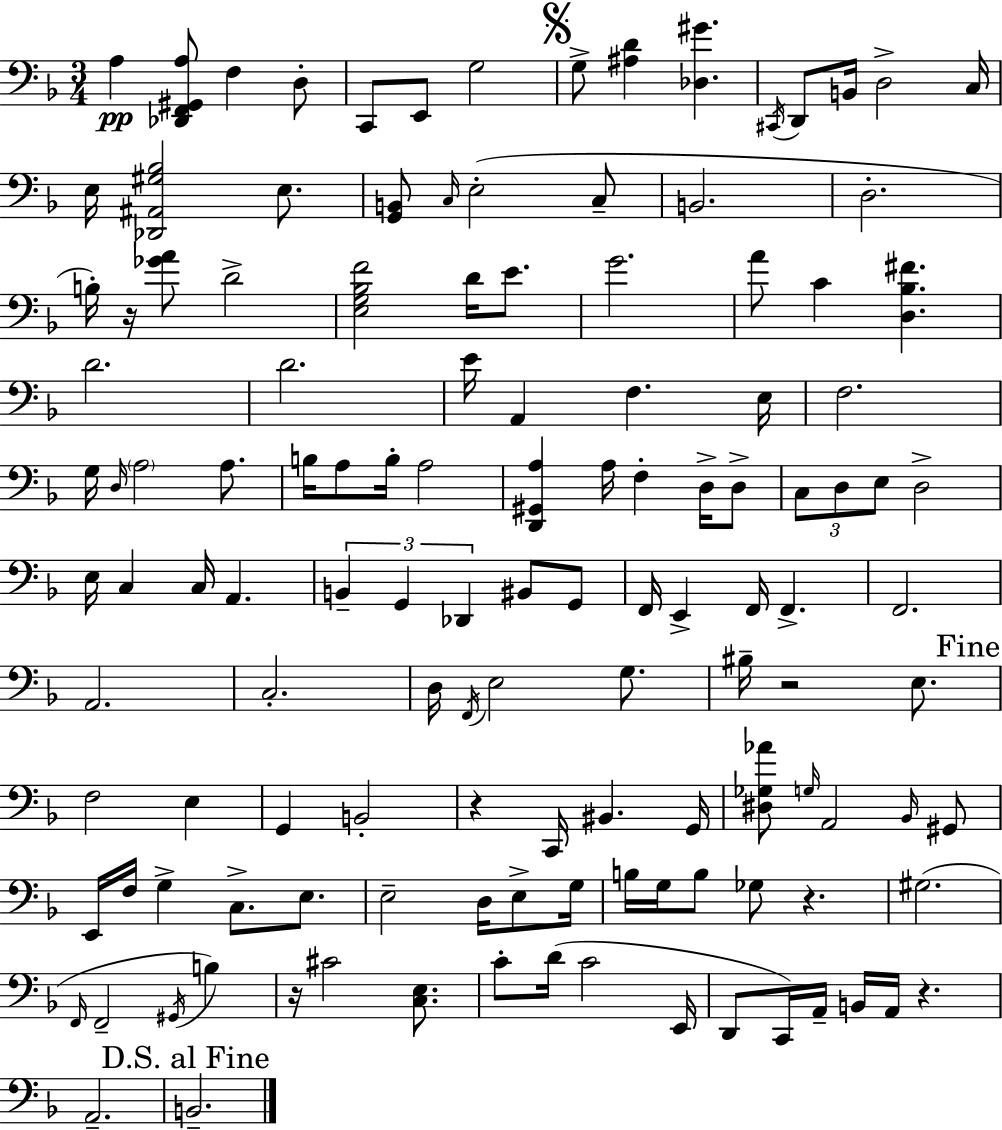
A3/q [Db2,F2,G#2,A3]/e F3/q D3/e C2/e E2/e G3/h G3/e [A#3,D4]/q [Db3,G#4]/q. {C#2/s} D2/e B2/s D3/h C3/s E3/s [Db2,A#2,G#3,Bb3]/h E3/e. [G2,B2]/e {C3/s} E3/h C3/e B2/h. D3/h. B3/s R/s [Gb4,A4]/e D4/h [E3,G3,Bb3,F4]/h D4/s E4/e. G4/h. A4/e C4/q [D3,Bb3,F#4]/q. D4/h. D4/h. E4/s A2/q F3/q. E3/s F3/h. G3/s {D3/s} A3/h A3/e. B3/s A3/e B3/s A3/h [D2,G#2,A3]/q A3/s F3/q D3/s D3/e 3(C3/e D3/e E3/e) D3/h E3/s C3/q C3/s A2/q. 3(B2/q G2/q Db2/q) B#2/e G2/e F2/s E2/q F2/s F2/q. F2/h. A2/h. C3/h. D3/s {F2/s} E3/h G3/e. B#3/s R/h E3/e. F3/h E3/q G2/q B2/h R/q C2/s B#2/q. G2/s [D#3,Gb3,Ab4]/e {G3/s} A2/h {Bb2/s} G#2/e E2/s F3/s G3/q C3/e. E3/e. E3/h D3/s E3/e G3/s B3/s G3/s B3/e Gb3/e R/q. G#3/h. {F2/s} F2/h {G#2/s} B3/q R/s C#4/h [C3,E3]/e. C4/e D4/s C4/h E2/s D2/e C2/s A2/s B2/s A2/s R/q. A2/h. B2/h.